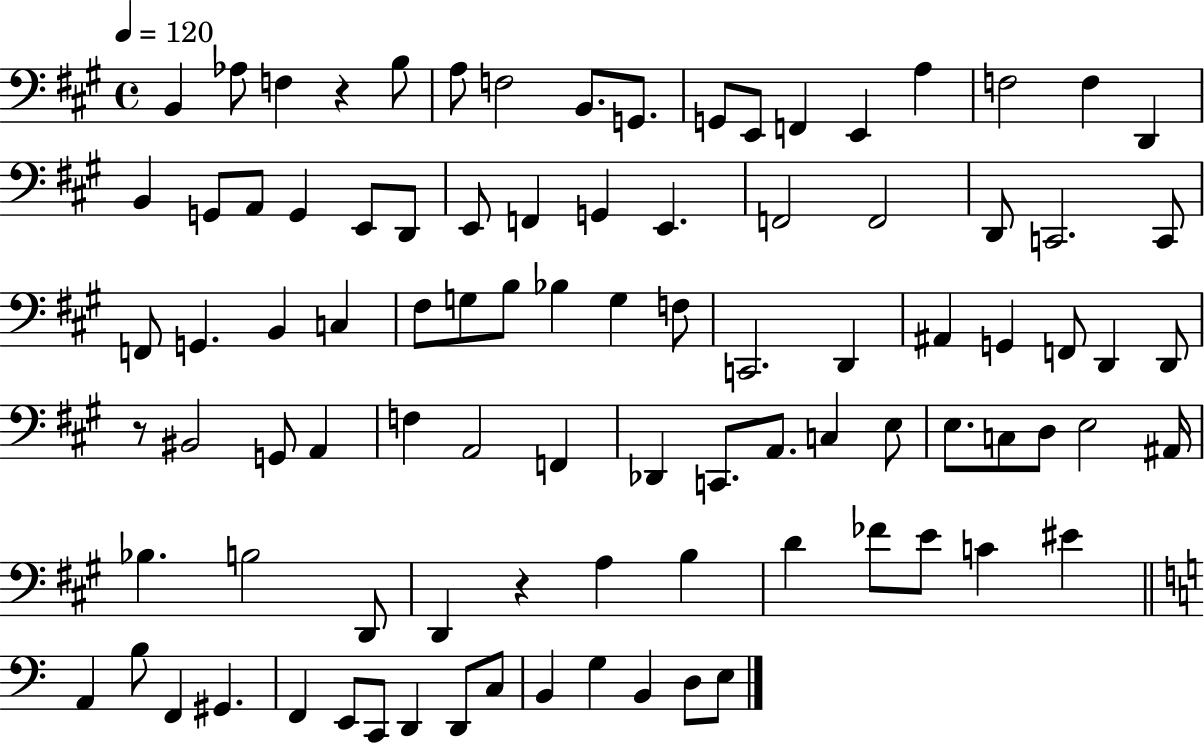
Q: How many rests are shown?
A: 3